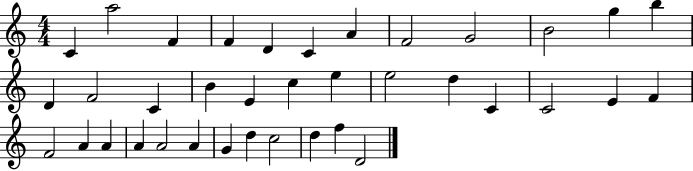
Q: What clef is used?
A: treble